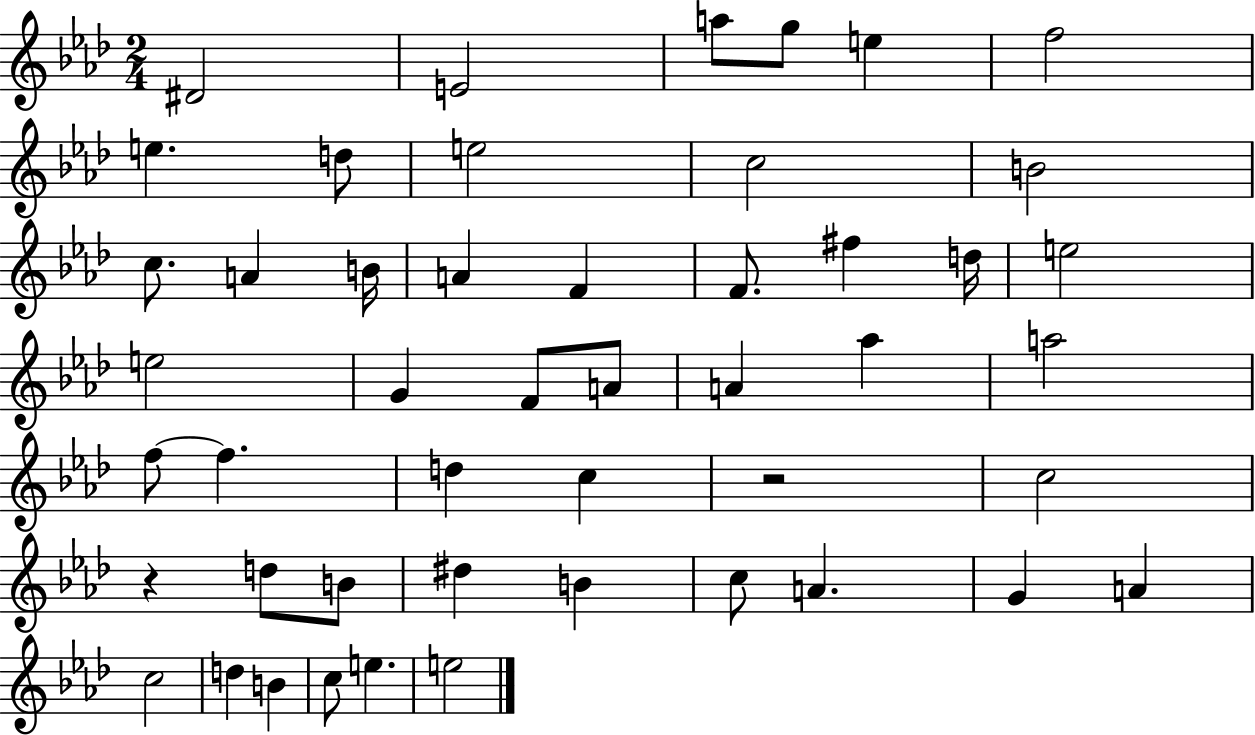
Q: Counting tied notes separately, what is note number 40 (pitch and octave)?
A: A4